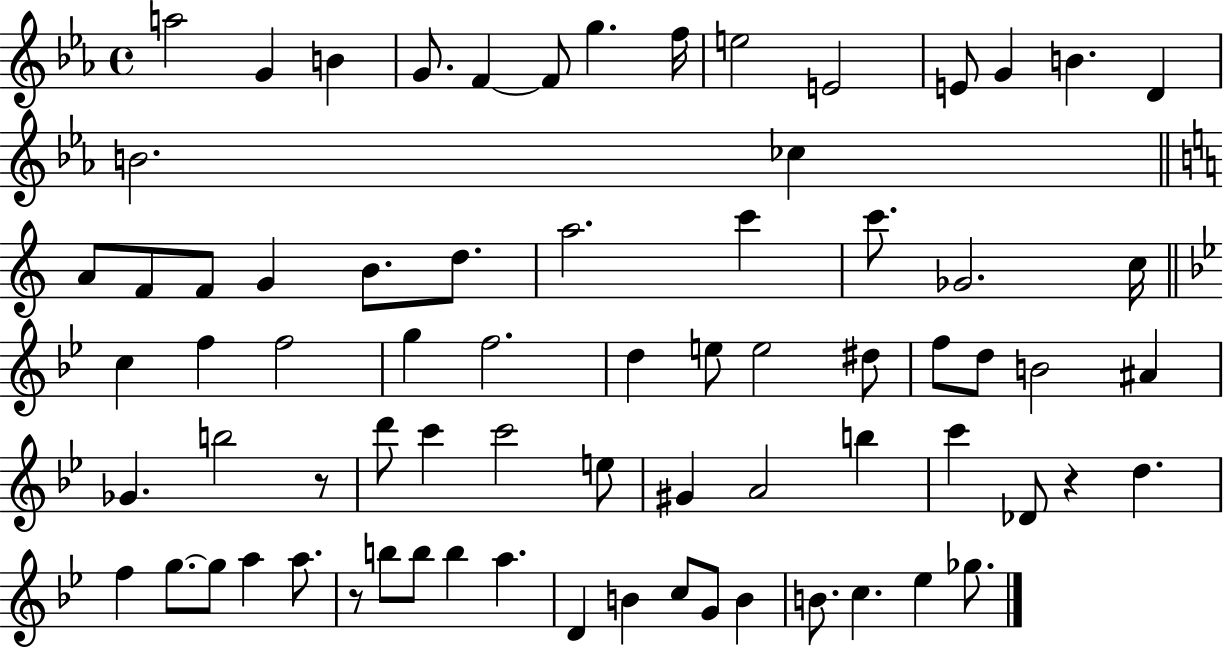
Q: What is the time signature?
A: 4/4